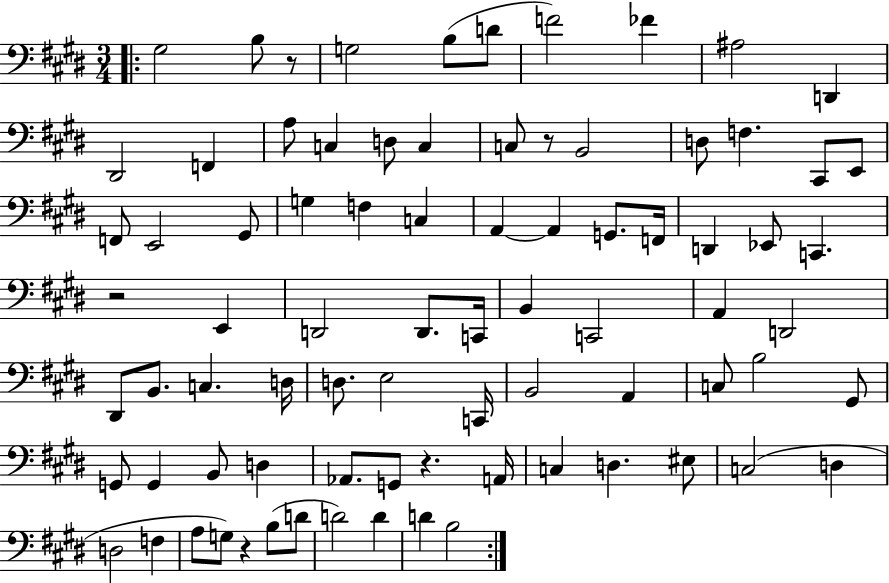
{
  \clef bass
  \numericTimeSignature
  \time 3/4
  \key e \major
  \repeat volta 2 { \bar ".|:" gis2 b8 r8 | g2 b8( d'8 | f'2) fes'4 | ais2 d,4 | \break dis,2 f,4 | a8 c4 d8 c4 | c8 r8 b,2 | d8 f4. cis,8 e,8 | \break f,8 e,2 gis,8 | g4 f4 c4 | a,4~ a,4 g,8. f,16 | d,4 ees,8 c,4. | \break r2 e,4 | d,2 d,8. c,16 | b,4 c,2 | a,4 d,2 | \break dis,8 b,8. c4. d16 | d8. e2 c,16 | b,2 a,4 | c8 b2 gis,8 | \break g,8 g,4 b,8 d4 | aes,8. g,8 r4. a,16 | c4 d4. eis8 | c2( d4 | \break d2 f4 | a8 g8) r4 b8( d'8 | d'2) d'4 | d'4 b2 | \break }
}